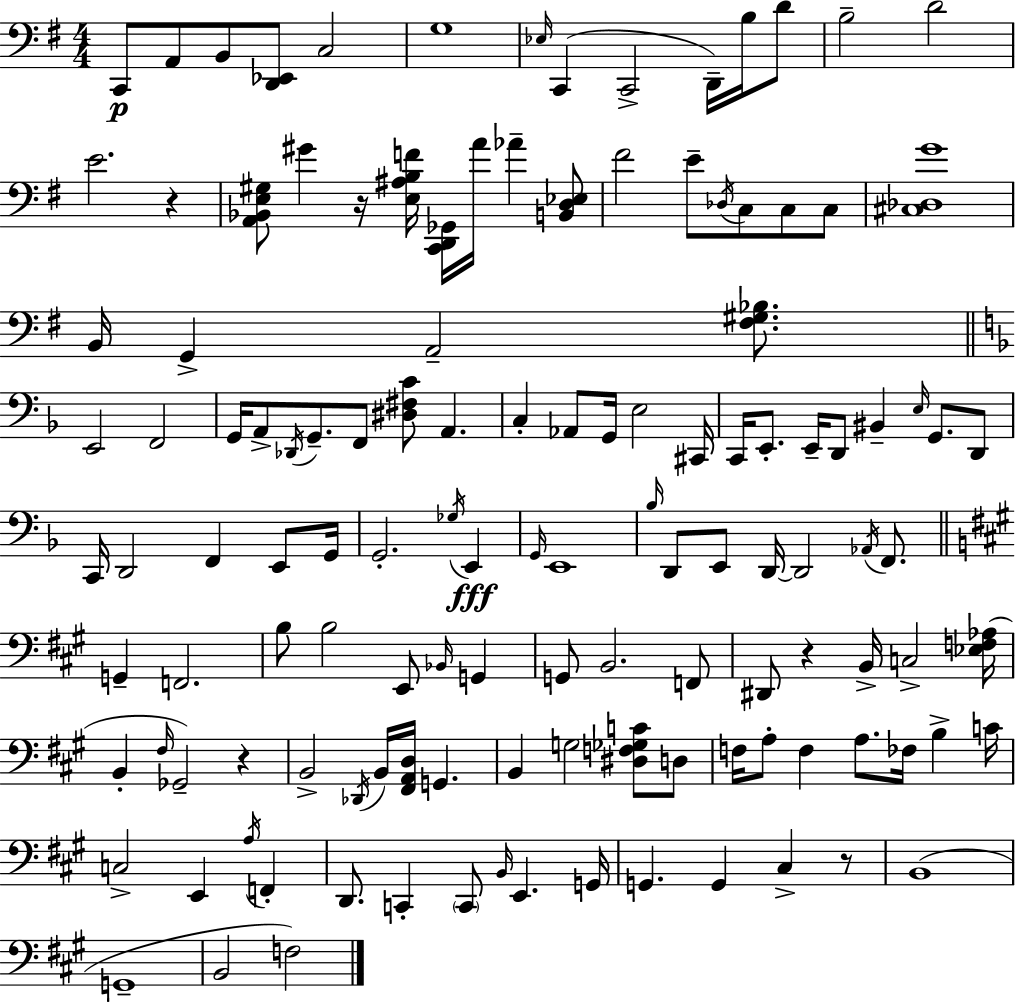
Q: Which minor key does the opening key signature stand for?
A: E minor